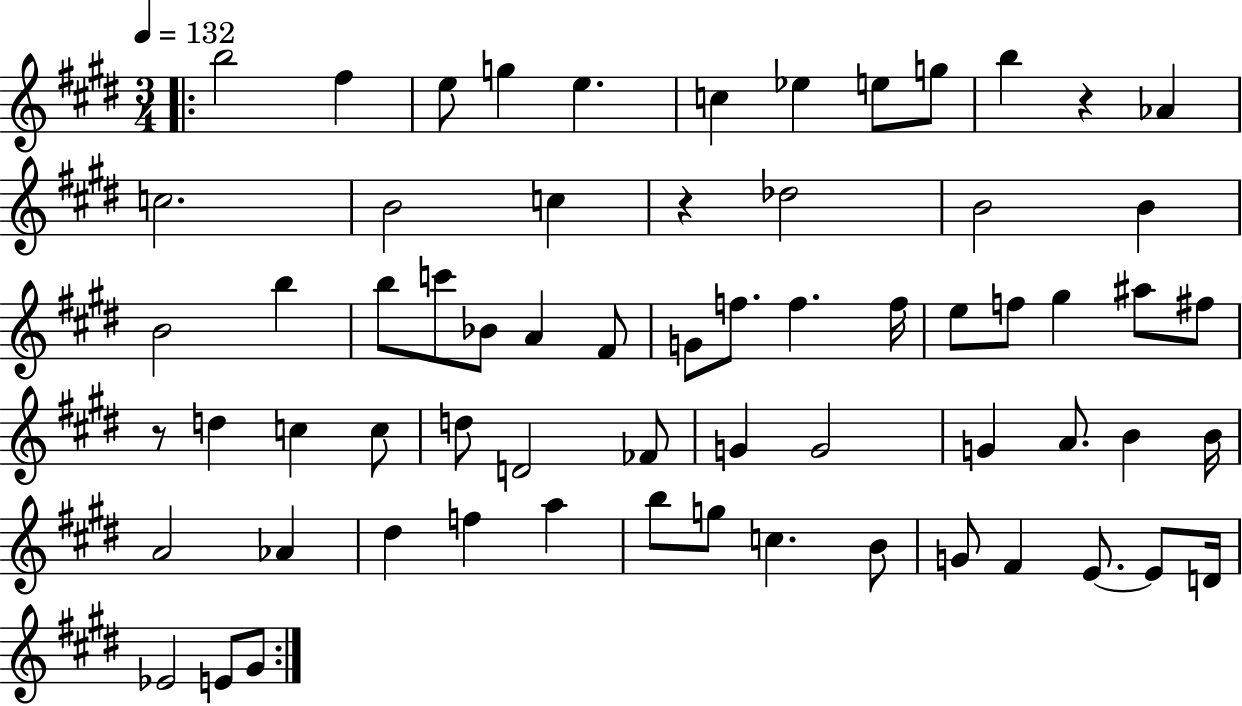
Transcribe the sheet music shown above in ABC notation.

X:1
T:
M:3/4
L:1/8
Q:1/4=132
K:E
|: b4 f2 | e =g2 e3 | =c2 _e2 =e =g | b2 z2 _A2 |
=c6 | B4 =c2 | z2 _d4 | B4 B2 |
B4 b2 | b =c' _B A2 F | =G =f3/2 =f3 =f/2 | e =f g2 ^a ^f |
z =d2 =c2 =c | =d =D4 _F | =G2 =G4 | =G2 A3/2 B2 B/2 |
A4 _A2 | d2 =f2 a2 | b =g =c3 B | =G F2 E3/2- E =D/2 |
_E4 =E G :|